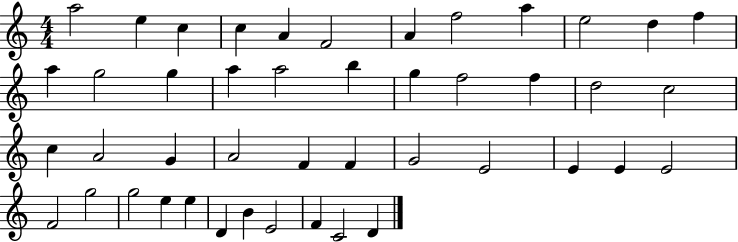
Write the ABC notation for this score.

X:1
T:
M:4/4
L:1/8
K:C
a4 e2 c2 | c2 A2 F4 | A2 f4 a2 | e4 d2 f2 |
a2 g4 g2 | a2 a4 b2 | g2 f4 f2 | d4 c4 |
c2 A4 G2 | A4 F2 F2 | G4 E4 | E2 E2 E4 |
F4 g4 | g4 e2 e2 | D2 B2 E4 | F2 C4 D2 |]